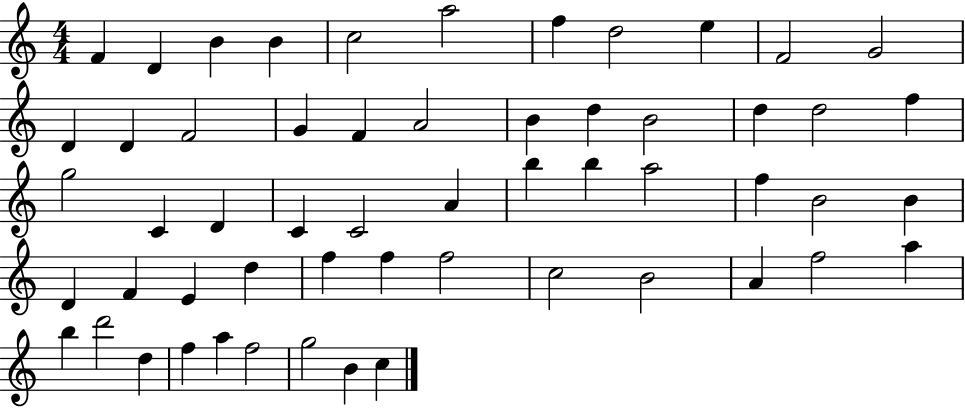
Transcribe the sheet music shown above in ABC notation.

X:1
T:
M:4/4
L:1/8
K:C
F2 D2 B2 B2 | c4 a4 | f2 d4 e2 | F4 G4 |
D2 D2 F4 | G2 F2 A4 | B2 d2 B4 | d2 d4 f2 |
g4 C2 D2 | C2 C4 A2 | b2 b2 a4 | f2 B4 B2 |
D2 F2 E2 d2 | f2 f2 f4 | c4 B4 | A2 f4 a2 |
b2 d'4 d2 | f2 a2 f4 | g4 B2 c2 |]